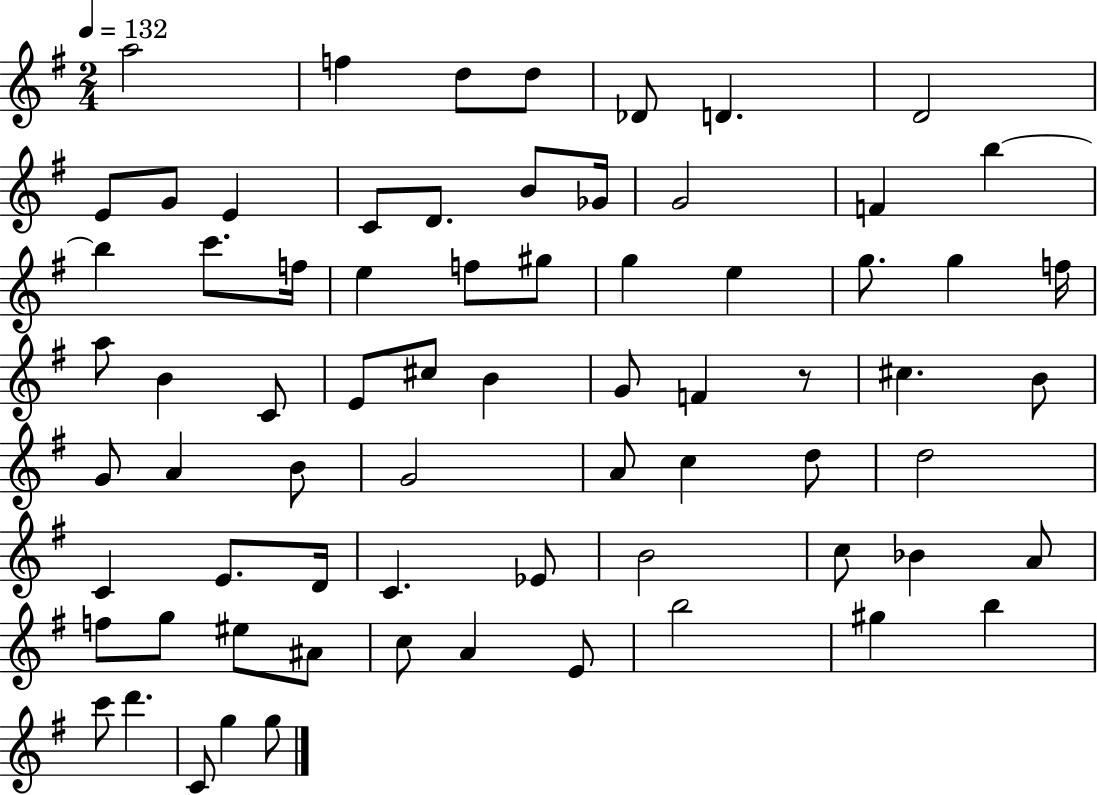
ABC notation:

X:1
T:
M:2/4
L:1/8
Q:1/4=132
K:G
a4 | =f2 d d | _D =D3 | D4 |
E G E2 | C D3/2 B _G/2 | G4 | =F2 b2- |
b2 c'3/2 =f/2 | e2 =f ^g | g2 e2 | g3/2 g2 =f/2 |
a B2 C | E ^c B2 | G =F2 z | ^c3 B |
G A2 B | G4 | A c2 d | d4 |
C2 E3/2 D/2 | C3 _E | B4 | c _B2 A |
=f g ^e ^A | c A2 E | b4 | ^g2 b2 |
c' d'3 | C g2 g |]